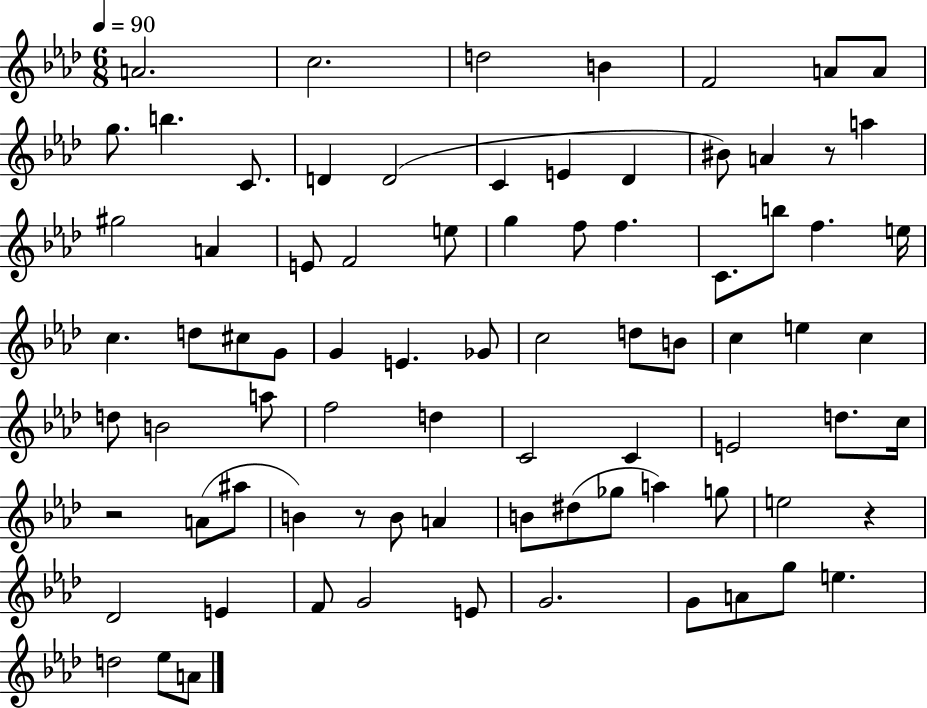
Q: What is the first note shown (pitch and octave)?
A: A4